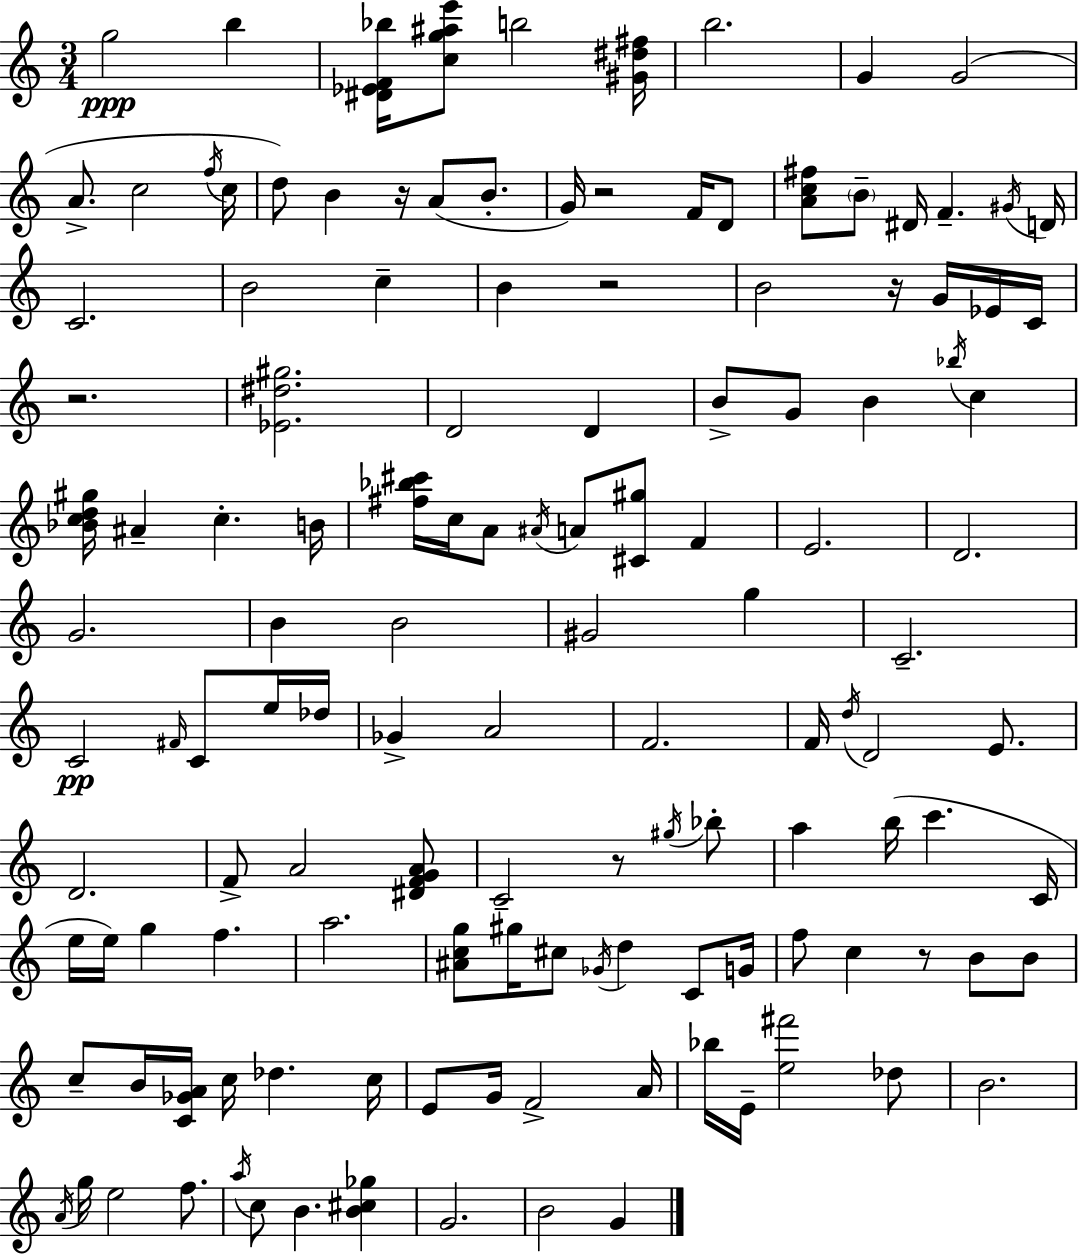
G5/h B5/q [D#4,Eb4,F4,Bb5]/s [C5,G5,A#5,E6]/e B5/h [G#4,D#5,F#5]/s B5/h. G4/q G4/h A4/e. C5/h {F5/s} C5/s D5/e B4/q R/s A4/e B4/e. G4/s R/h F4/s D4/e [A4,C5,F#5]/e B4/e D#4/s F4/q. {G#4/s} D4/s C4/h. B4/h C5/q B4/q R/h B4/h R/s G4/s Eb4/s C4/s R/h. [Eb4,D#5,G#5]/h. D4/h D4/q B4/e G4/e B4/q {Bb5/s} C5/q [Bb4,C5,D5,G#5]/s A#4/q C5/q. B4/s [F#5,Bb5,C#6]/s C5/s A4/e {A#4/s} A4/e [C#4,G#5]/e F4/q E4/h. D4/h. G4/h. B4/q B4/h G#4/h G5/q C4/h. C4/h {F#4/s} C4/e E5/s Db5/s Gb4/q A4/h F4/h. F4/s {D5/s} D4/h E4/e. D4/h. F4/e A4/h [D#4,F4,G4,A4]/e C4/h R/e {G#5/s} Bb5/e A5/q B5/s C6/q. C4/s E5/s E5/s G5/q F5/q. A5/h. [A#4,C5,G5]/e G#5/s C#5/e {Gb4/s} D5/q C4/e G4/s F5/e C5/q R/e B4/e B4/e C5/e B4/s [C4,Gb4,A4]/s C5/s Db5/q. C5/s E4/e G4/s F4/h A4/s Bb5/s E4/s [E5,F#6]/h Db5/e B4/h. {A4/s} G5/s E5/h F5/e. {A5/s} C5/e B4/q. [B4,C#5,Gb5]/q G4/h. B4/h G4/q